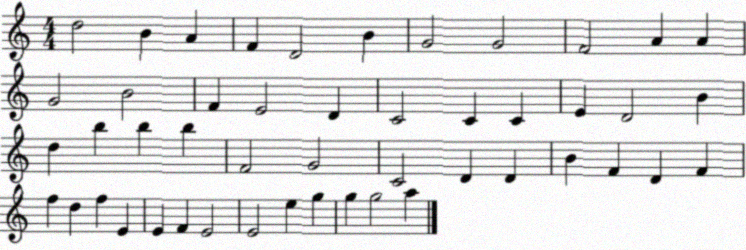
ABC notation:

X:1
T:
M:4/4
L:1/8
K:C
d4 B2 A2 | F2 D4 B2 | G4 G4 | F4 A2 A2 |
G4 B4 | F2 E4 D2 | C4 C2 C2 | E2 D4 B2 |
d2 b2 b2 b2 | F4 G4 | C4 D2 D2 | B2 F2 D2 F2 |
f2 d2 f2 E2 | E2 F2 E4 | E4 e2 g2 | g2 g4 a2 |]